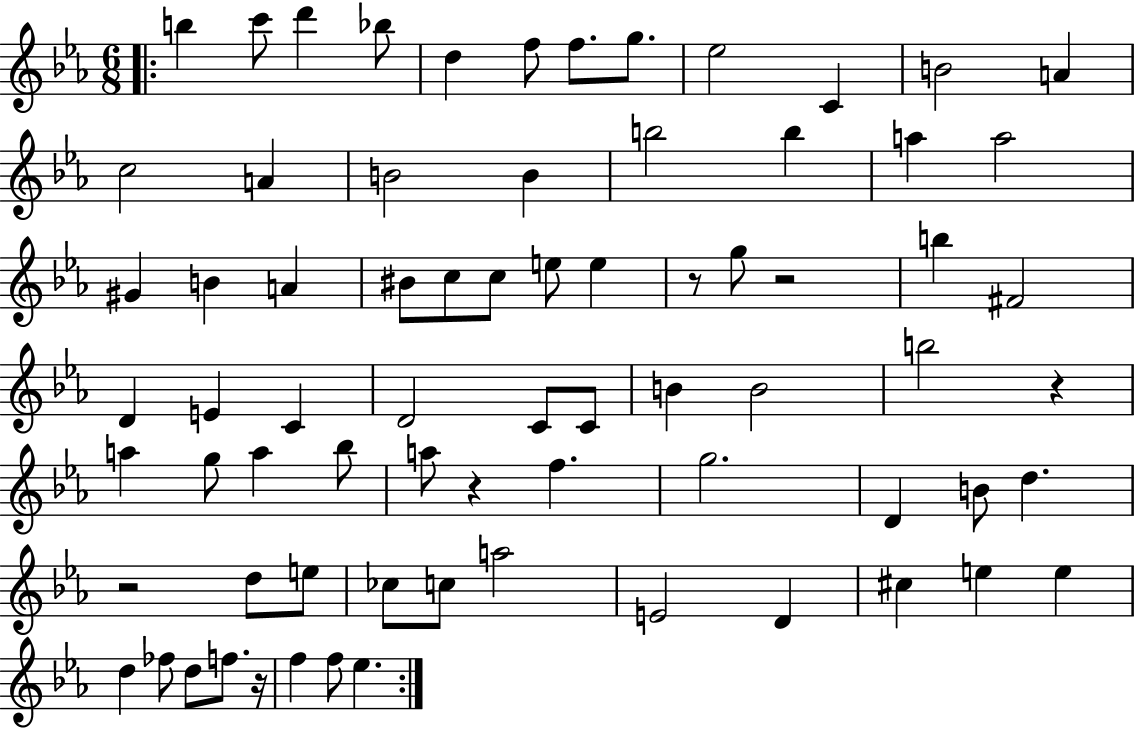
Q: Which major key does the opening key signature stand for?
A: Eb major